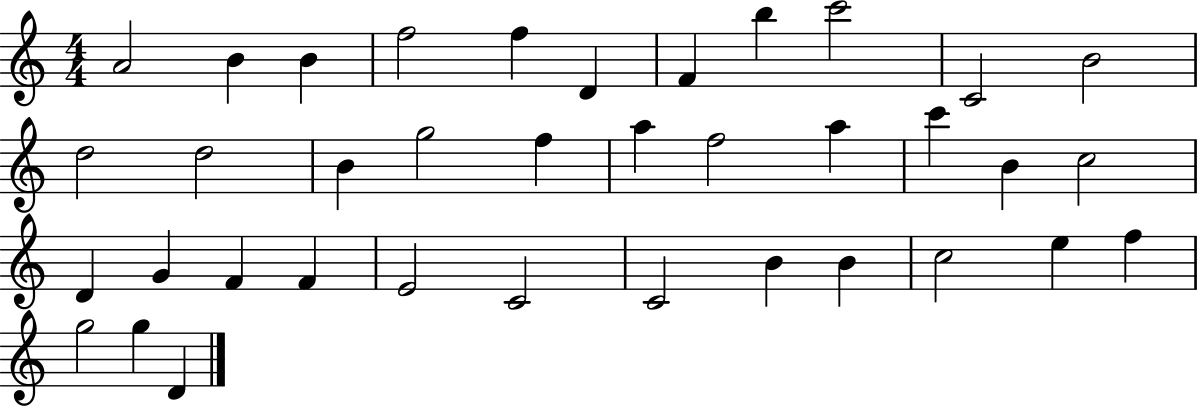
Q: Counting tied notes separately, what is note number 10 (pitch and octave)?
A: C4